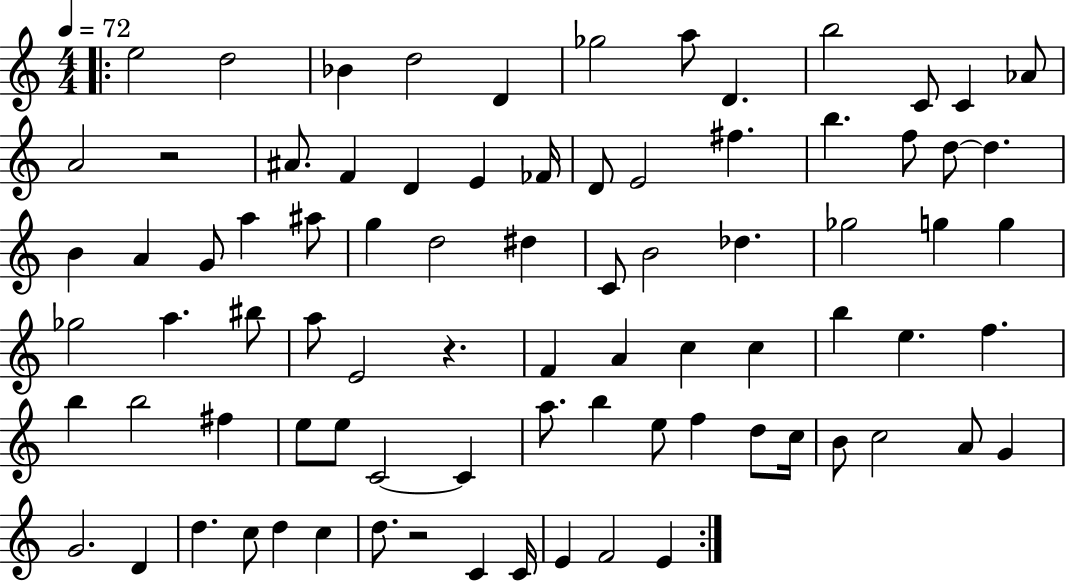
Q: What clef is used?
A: treble